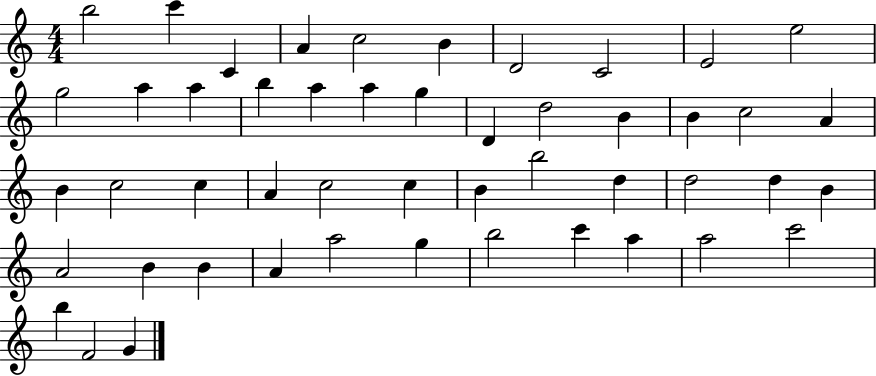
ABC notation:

X:1
T:
M:4/4
L:1/8
K:C
b4 c'2 C2 | A2 c4 B2 | D4 C4 | E4 e4 |
g4 a2 a2 | b2 a2 a2 g2 | D2 d4 B2 | B2 c4 A2 |
B2 c4 c2 | A2 c4 c2 | B2 b4 d2 | d4 d2 B2 |
A4 B2 B2 | A2 a4 g2 | b4 c'2 a2 | a4 c'4 |
b2 F4 G2 |]